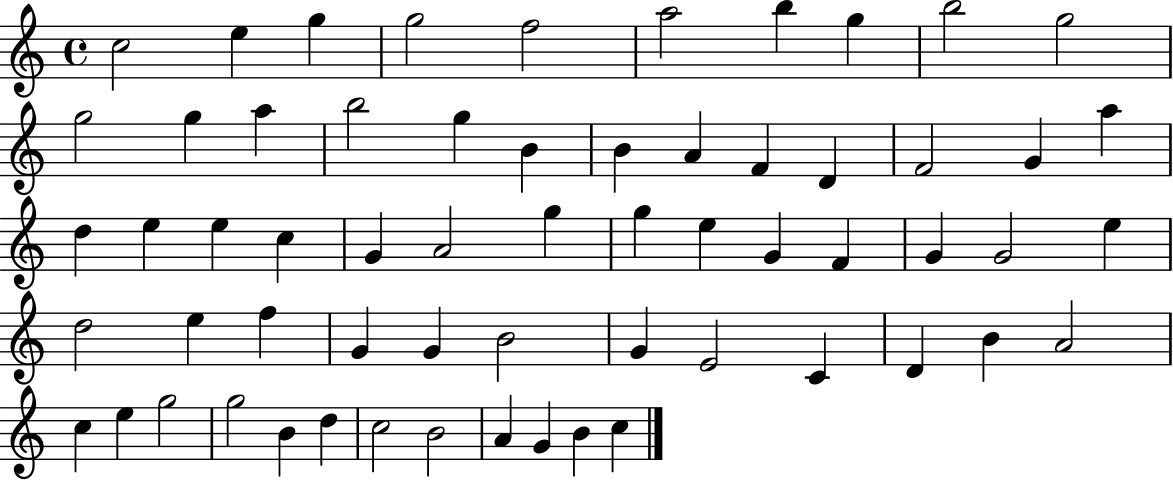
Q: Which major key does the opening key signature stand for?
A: C major